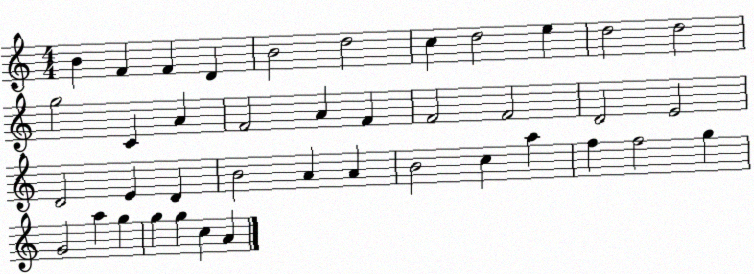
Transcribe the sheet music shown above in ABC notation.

X:1
T:
M:4/4
L:1/8
K:C
B2 F2 F2 D2 | B4 d4 | c2 d4 e2 | d4 d4 |
g4 C2 A2 | F4 A2 F2 | F4 F4 | D4 E4 |
D4 E2 D2 | B4 A2 A2 | B4 c2 a2 | f2 f4 g2 |
G4 a2 g2 | g2 g2 c2 A2 |]